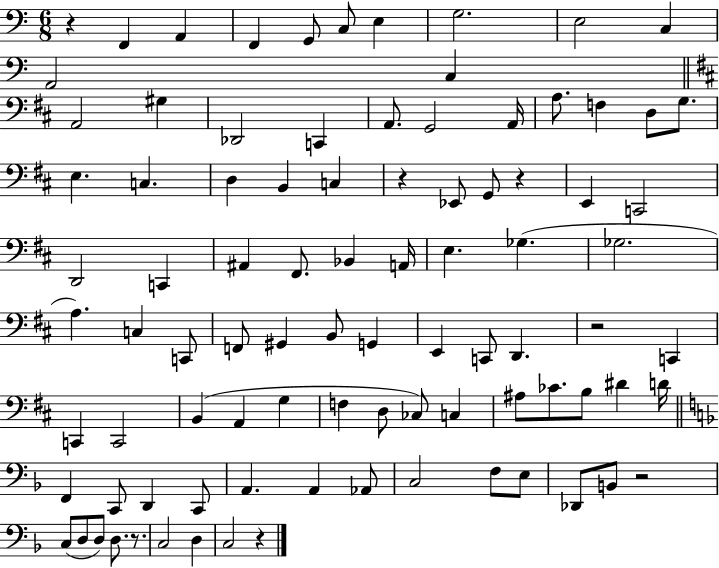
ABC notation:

X:1
T:
M:6/8
L:1/8
K:C clef=bass
z2 F,,2 A,,2 | F,,2 G,, C, E,2 | G,6 | E,4 C,2 |
A,,4 C,2 ||
K:D clef=bass
A,,4 ^G,2 | _D,,4 =C,,2 | A,,3/2 G,,4 A,,/2 | A,3/2 =F,2 D, G,3/2 |
E,3 =C,3 | D,2 B,,2 =C,2 | z2 _E,, G,, z2 | E,,2 =C,,4 |
D,,4 =C,,2 | ^A,,2 F,,3/2 _B,,2 =A,,/2 | E,3 (_G,3 | _G,6 |
A,3) =C,2 =C,, | =F,, ^G,,2 B,, =G,,2 | E,,2 =C,, D,,3 | z4 =C,,2 |
=C,,2 =C,,4 | (B,,2 A,,2 G,2 | =F,2 D, _C,) =C,2 | ^A, _C3/2 B, ^D2 =D/2 ||
K:Dm clef=bass
F,,2 C,, D,,2 C,, | A,,3 A,,2 _A,, | C,4 F, E, | _D,, =B,, z4 |
(C, D, D,) D,3/2 z3/2 | C,4 D,2 | C,4 z2 |]